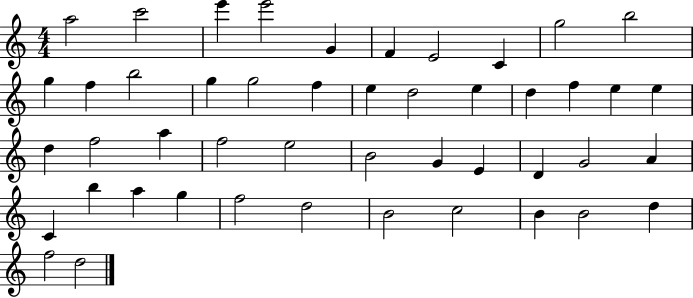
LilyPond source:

{
  \clef treble
  \numericTimeSignature
  \time 4/4
  \key c \major
  a''2 c'''2 | e'''4 e'''2 g'4 | f'4 e'2 c'4 | g''2 b''2 | \break g''4 f''4 b''2 | g''4 g''2 f''4 | e''4 d''2 e''4 | d''4 f''4 e''4 e''4 | \break d''4 f''2 a''4 | f''2 e''2 | b'2 g'4 e'4 | d'4 g'2 a'4 | \break c'4 b''4 a''4 g''4 | f''2 d''2 | b'2 c''2 | b'4 b'2 d''4 | \break f''2 d''2 | \bar "|."
}